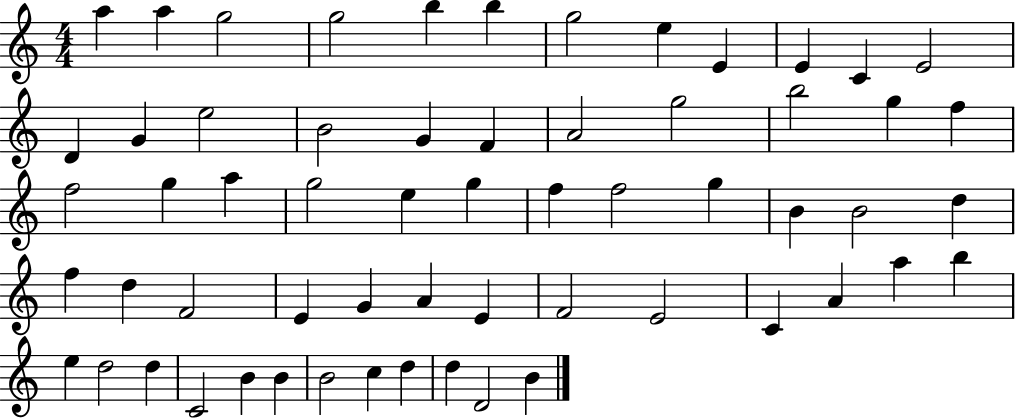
{
  \clef treble
  \numericTimeSignature
  \time 4/4
  \key c \major
  a''4 a''4 g''2 | g''2 b''4 b''4 | g''2 e''4 e'4 | e'4 c'4 e'2 | \break d'4 g'4 e''2 | b'2 g'4 f'4 | a'2 g''2 | b''2 g''4 f''4 | \break f''2 g''4 a''4 | g''2 e''4 g''4 | f''4 f''2 g''4 | b'4 b'2 d''4 | \break f''4 d''4 f'2 | e'4 g'4 a'4 e'4 | f'2 e'2 | c'4 a'4 a''4 b''4 | \break e''4 d''2 d''4 | c'2 b'4 b'4 | b'2 c''4 d''4 | d''4 d'2 b'4 | \break \bar "|."
}